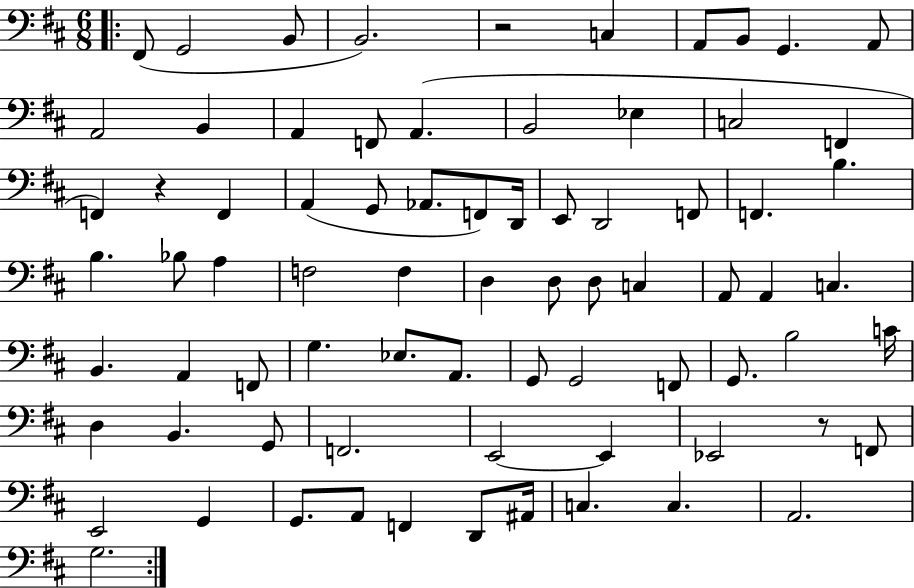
{
  \clef bass
  \numericTimeSignature
  \time 6/8
  \key d \major
  \repeat volta 2 { \bar ".|:" fis,8( g,2 b,8 | b,2.) | r2 c4 | a,8 b,8 g,4. a,8 | \break a,2 b,4 | a,4 f,8 a,4.( | b,2 ees4 | c2 f,4 | \break f,4) r4 f,4 | a,4( g,8 aes,8. f,8) d,16 | e,8 d,2 f,8 | f,4. b4. | \break b4. bes8 a4 | f2 f4 | d4 d8 d8 c4 | a,8 a,4 c4. | \break b,4. a,4 f,8 | g4. ees8. a,8. | g,8 g,2 f,8 | g,8. b2 c'16 | \break d4 b,4. g,8 | f,2. | e,2~ e,4 | ees,2 r8 f,8 | \break e,2 g,4 | g,8. a,8 f,4 d,8 ais,16 | c4. c4. | a,2. | \break g2. | }
}